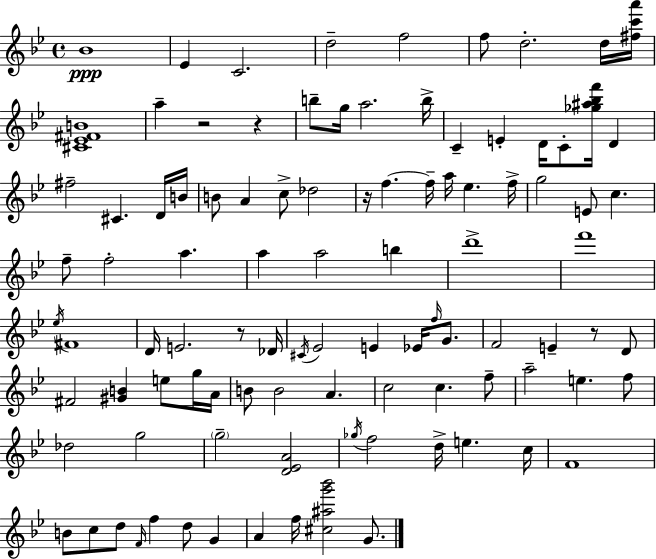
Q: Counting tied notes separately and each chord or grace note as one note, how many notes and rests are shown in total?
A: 99